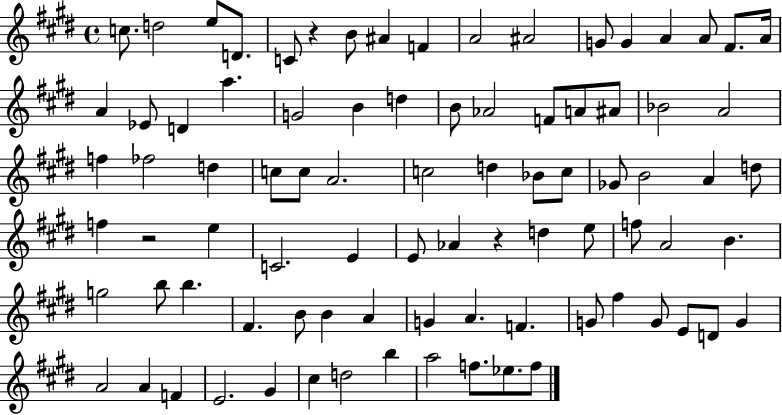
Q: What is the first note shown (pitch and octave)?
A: C5